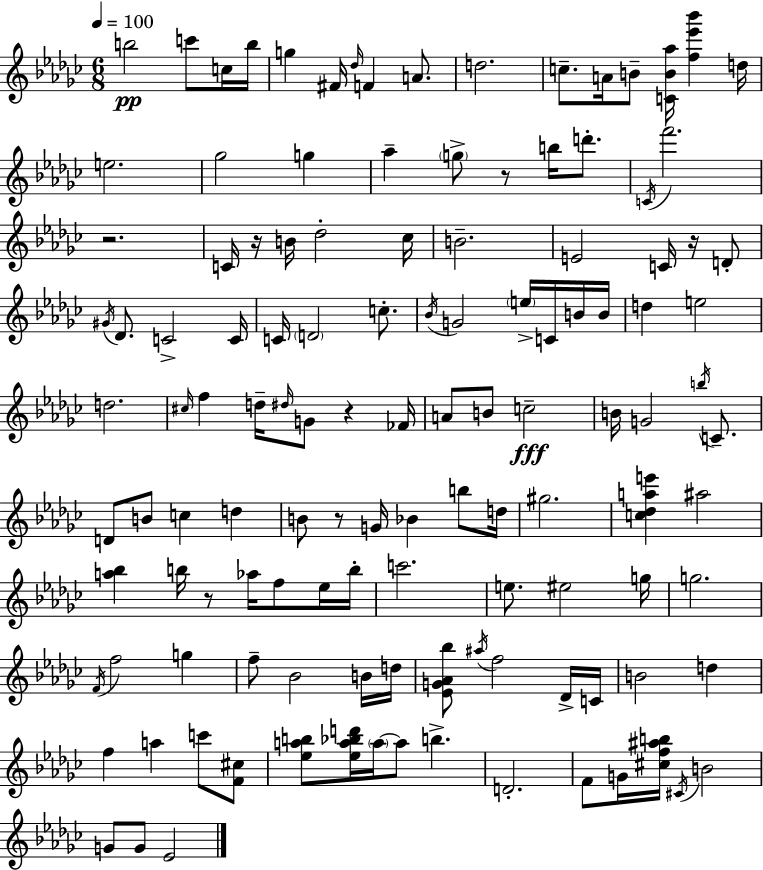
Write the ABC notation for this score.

X:1
T:
M:6/8
L:1/8
Q:1/4=100
K:Ebm
!pp!=b4 =c' =c/2 =b/2 | =g2 ^F/2 {d/2} =F2 =A3/2 | =d6 | !tenuto!=c3/2 =A/2 !tenuto!=B [=C=B_a]/2 [fe'_b']2 =d/2 |
=e6 | g4 =g2 | !tenuto!a2 !accent!=g z =b/2 .=d'3/2 | {/=C/2} f'6 |
z6 | =C/2 z/2 =B/2 .d4 _c/2 | !tenuto!=B6 | =E4 =C/2 z/2 .=D |
{/^G/2} D3/2 !accent!=C4 =C/2 | =C/2 =D4 .=c3/2 | {/B/2} =G4 !accent!=e/2 =C/2 =B/2 =B/2 | =d2 =e4 |
=d6 | {^c/2} f2 !tenuto!=d/2 {^d/2} =G z2 _F/2 | =A =B !fff!!tenuto!=c4 | =B/2 =G4 {/=b/2} !tenuto!=C3/2 |
=D =B =c2 =d2 | =B z =G/2 _B2 =b =d/2 | ^g6 | [=cd=a=e']2 ^a4 |
[=ab]2 =b/2 z _a/2 f e/2 .=b/2 | =c'6 | =e3/2 ^e4 =g/2 | =g6 |
{/F/2} f4 =g2 | !tenuto!f B4 =B/2 =d/2 | [E=GAb] {/^a/2} f4 !accent!D/2 =C/2 | =B4 =d2 |
f2 =a2 =c' [F^c] | [e=a=b] [e=a_b=d']/2 =a/2- =a !accent!=b3 | .=D6 | F =G/2 [^cf^a=b]/2 {/^C/2} =B4 |
=G =G E4 |]